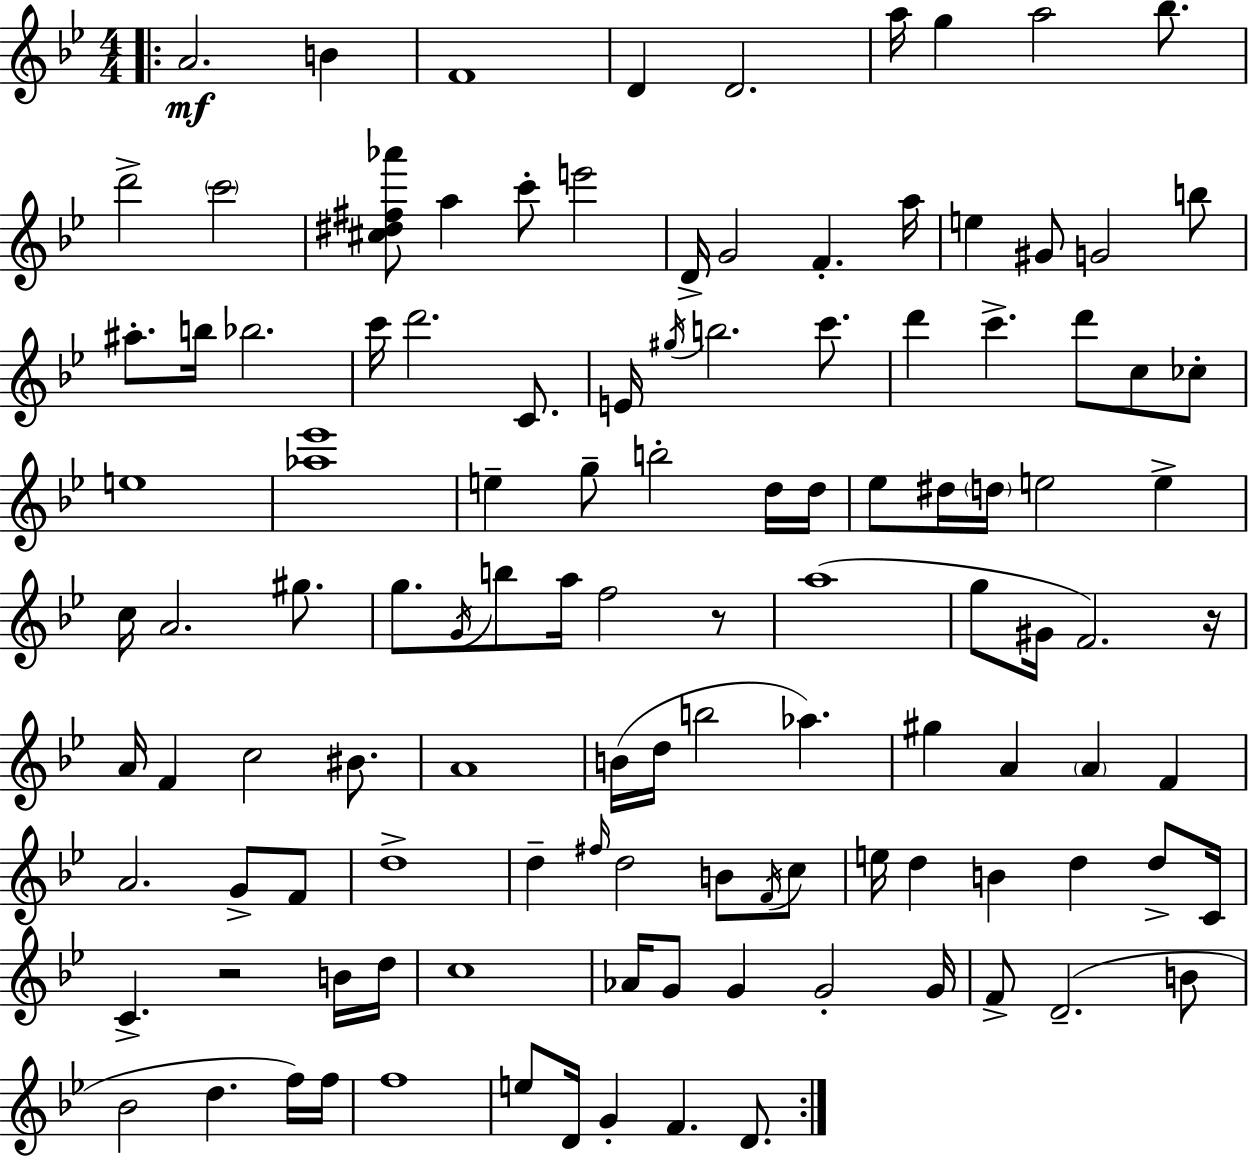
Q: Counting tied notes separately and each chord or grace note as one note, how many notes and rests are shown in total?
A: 116